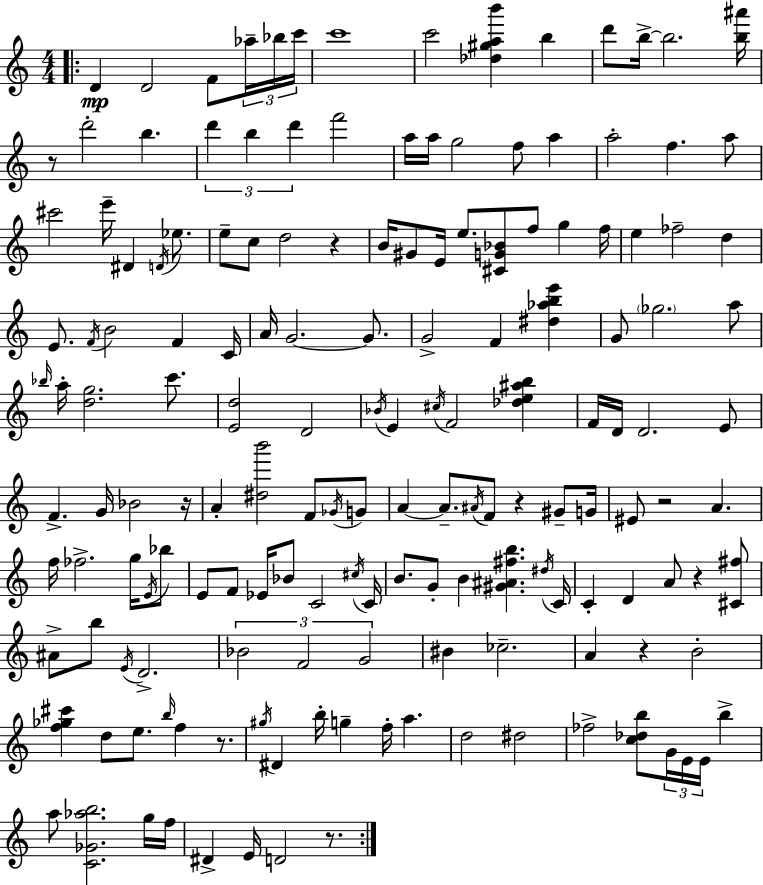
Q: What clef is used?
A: treble